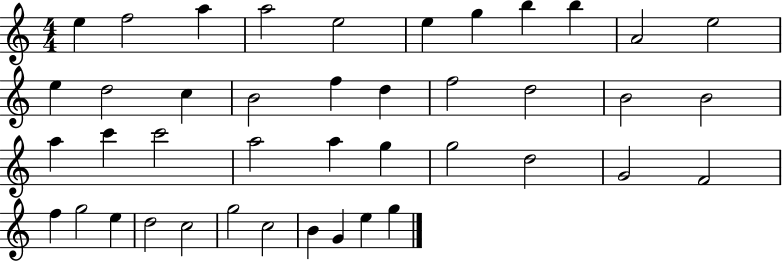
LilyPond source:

{
  \clef treble
  \numericTimeSignature
  \time 4/4
  \key c \major
  e''4 f''2 a''4 | a''2 e''2 | e''4 g''4 b''4 b''4 | a'2 e''2 | \break e''4 d''2 c''4 | b'2 f''4 d''4 | f''2 d''2 | b'2 b'2 | \break a''4 c'''4 c'''2 | a''2 a''4 g''4 | g''2 d''2 | g'2 f'2 | \break f''4 g''2 e''4 | d''2 c''2 | g''2 c''2 | b'4 g'4 e''4 g''4 | \break \bar "|."
}